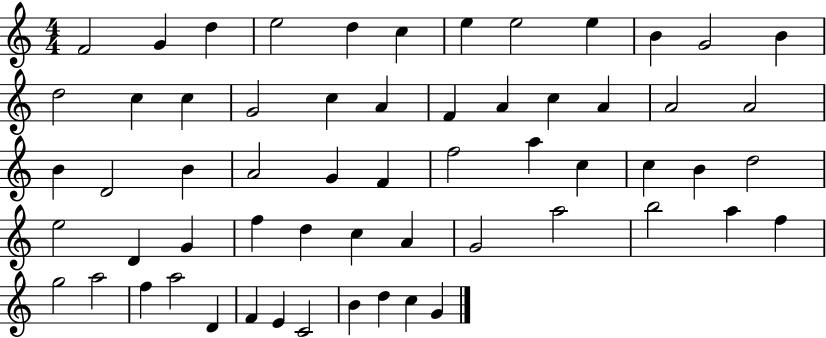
F4/h G4/q D5/q E5/h D5/q C5/q E5/q E5/h E5/q B4/q G4/h B4/q D5/h C5/q C5/q G4/h C5/q A4/q F4/q A4/q C5/q A4/q A4/h A4/h B4/q D4/h B4/q A4/h G4/q F4/q F5/h A5/q C5/q C5/q B4/q D5/h E5/h D4/q G4/q F5/q D5/q C5/q A4/q G4/h A5/h B5/h A5/q F5/q G5/h A5/h F5/q A5/h D4/q F4/q E4/q C4/h B4/q D5/q C5/q G4/q